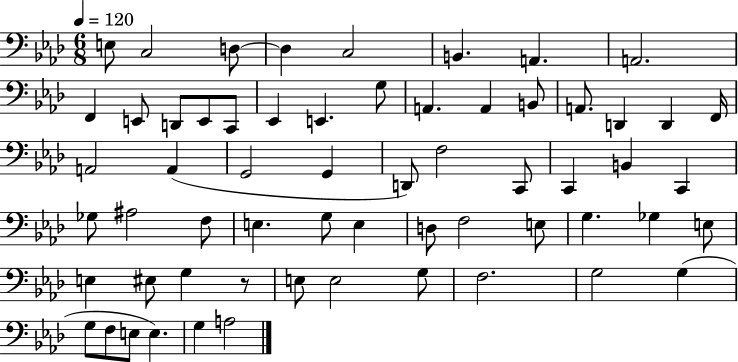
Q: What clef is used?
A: bass